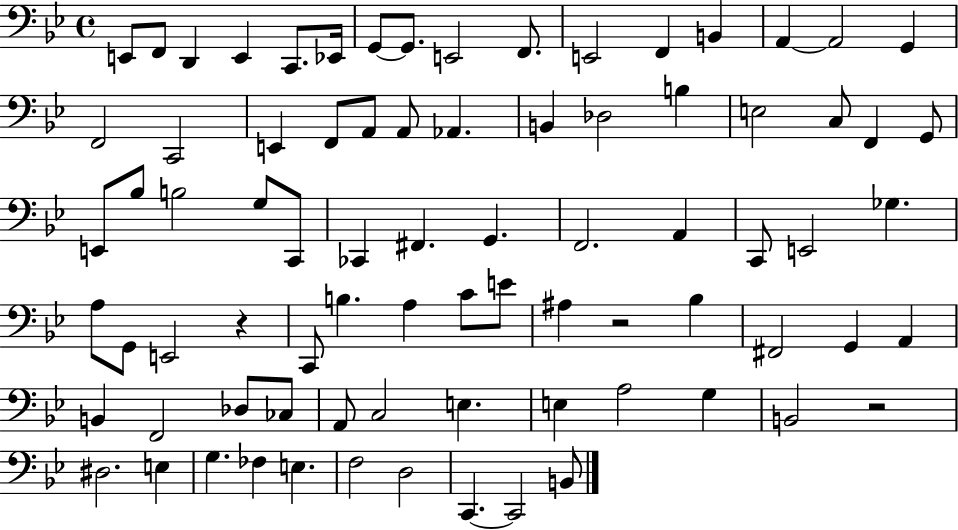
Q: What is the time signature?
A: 4/4